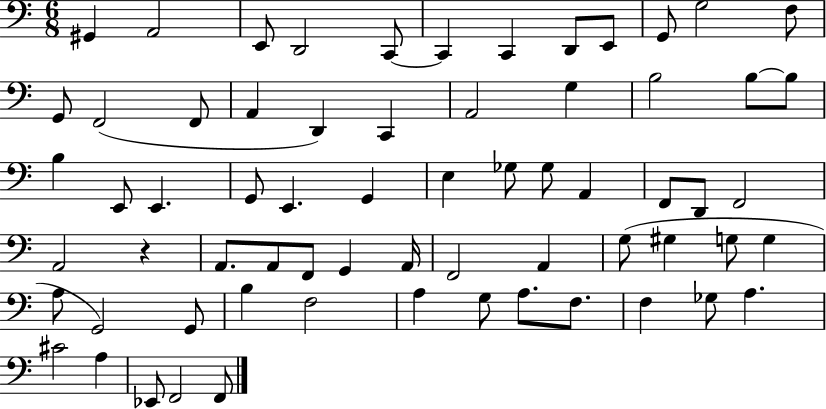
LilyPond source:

{
  \clef bass
  \numericTimeSignature
  \time 6/8
  \key c \major
  gis,4 a,2 | e,8 d,2 c,8~ | c,4 c,4 d,8 e,8 | g,8 g2 f8 | \break g,8 f,2( f,8 | a,4 d,4) c,4 | a,2 g4 | b2 b8~ b8 | \break b4 e,8 e,4. | g,8 e,4. g,4 | e4 ges8 ges8 a,4 | f,8 d,8 f,2 | \break a,2 r4 | a,8. a,8 f,8 g,4 a,16 | f,2 a,4 | g8( gis4 g8 g4 | \break a8 g,2) g,8 | b4 f2 | a4 g8 a8. f8. | f4 ges8 a4. | \break cis'2 a4 | ees,8 f,2 f,8 | \bar "|."
}